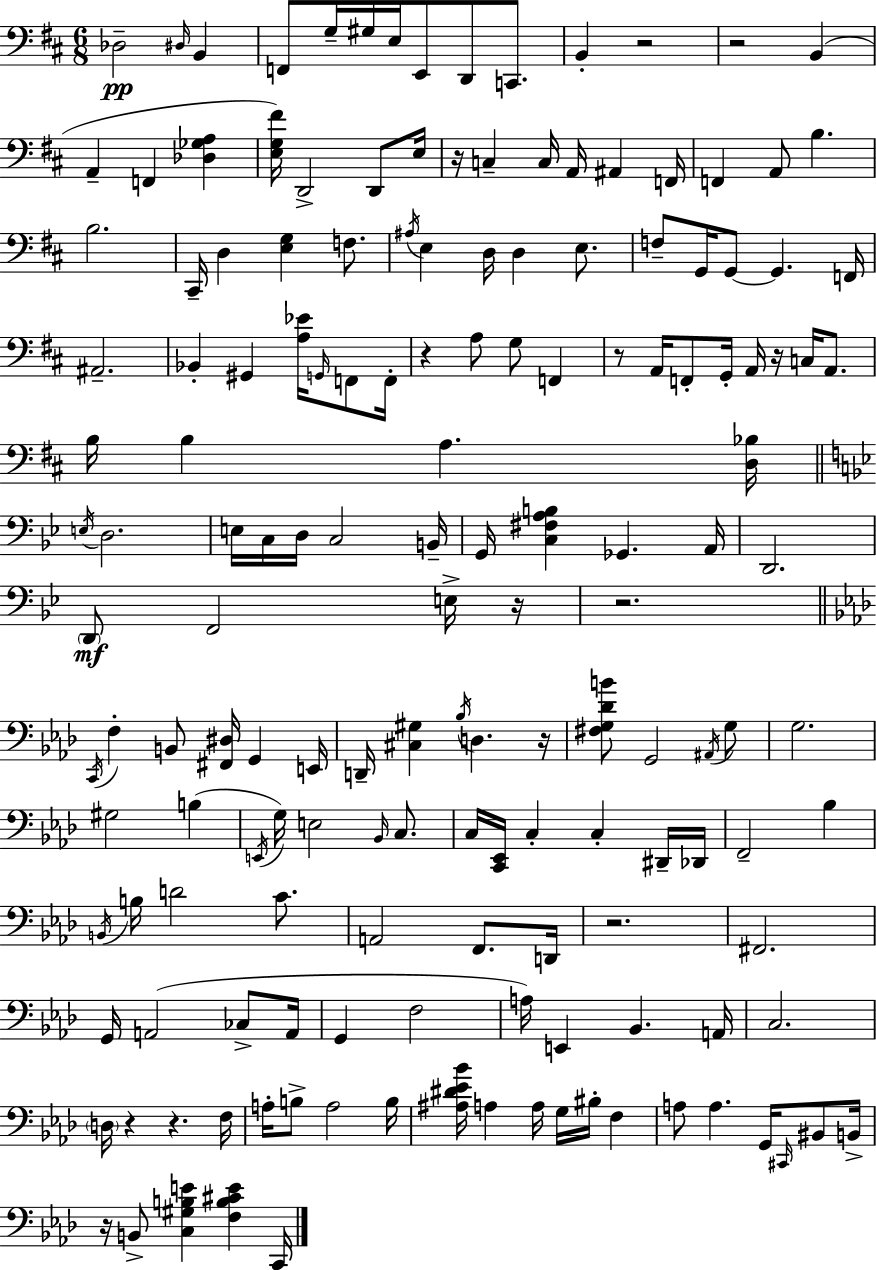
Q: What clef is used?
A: bass